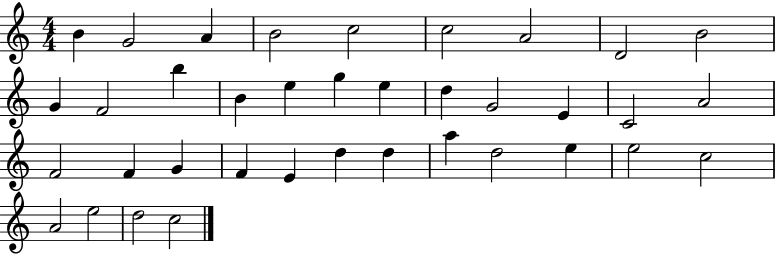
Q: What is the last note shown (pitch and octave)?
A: C5